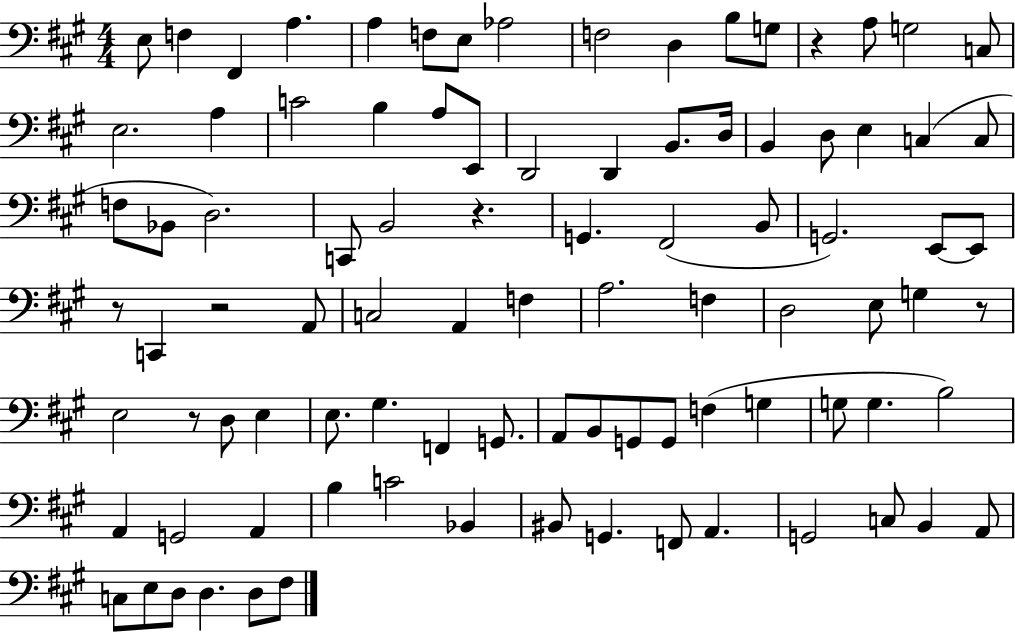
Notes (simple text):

E3/e F3/q F#2/q A3/q. A3/q F3/e E3/e Ab3/h F3/h D3/q B3/e G3/e R/q A3/e G3/h C3/e E3/h. A3/q C4/h B3/q A3/e E2/e D2/h D2/q B2/e. D3/s B2/q D3/e E3/q C3/q C3/e F3/e Bb2/e D3/h. C2/e B2/h R/q. G2/q. F#2/h B2/e G2/h. E2/e E2/e R/e C2/q R/h A2/e C3/h A2/q F3/q A3/h. F3/q D3/h E3/e G3/q R/e E3/h R/e D3/e E3/q E3/e. G#3/q. F2/q G2/e. A2/e B2/e G2/e G2/e F3/q G3/q G3/e G3/q. B3/h A2/q G2/h A2/q B3/q C4/h Bb2/q B#2/e G2/q. F2/e A2/q. G2/h C3/e B2/q A2/e C3/e E3/e D3/e D3/q. D3/e F#3/e